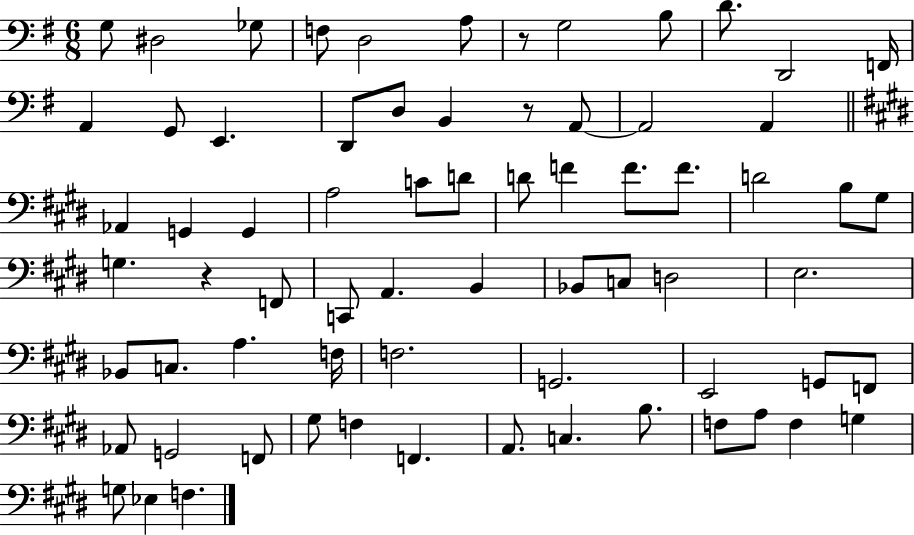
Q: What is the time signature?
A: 6/8